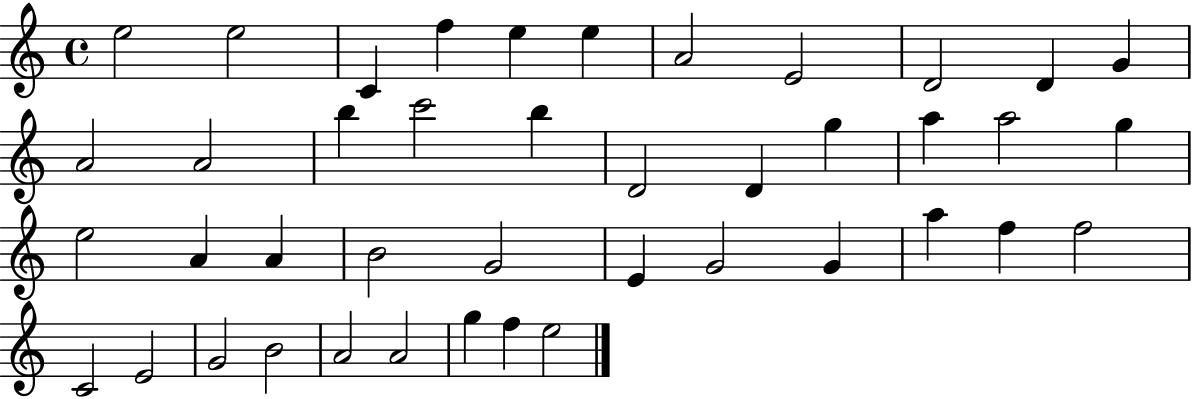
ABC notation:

X:1
T:
M:C
L:1/8
K:C
e4 e4 | C2 f2 e2 e2 | A4 E4 | D4 D2 G2 |
A4 A4 | b2 c'4 b2 | D4 D2 g2 | a2 a4 g2 |
e4 A2 A2 | B4 G4 | E2 G4 G2 | a2 f2 f4 |
C4 E4 | G4 B4 | A4 A4 | g2 f2 e4 |]